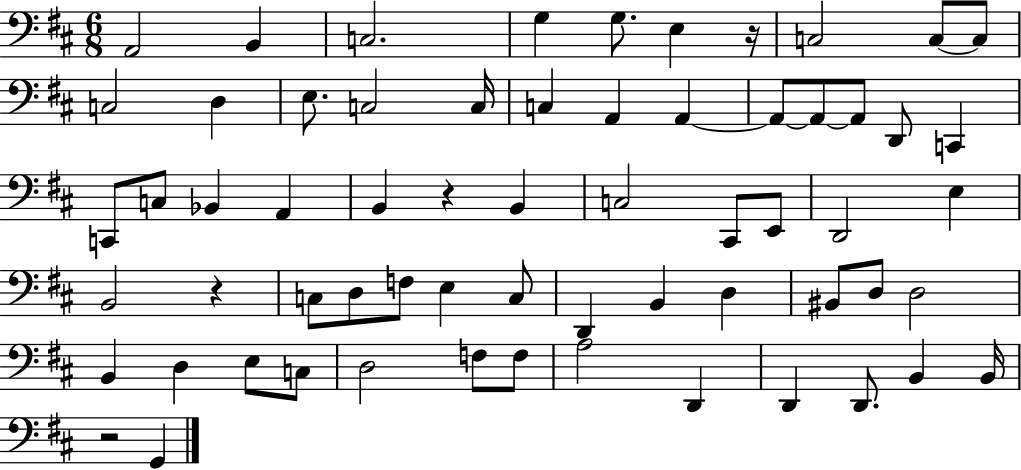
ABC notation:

X:1
T:
M:6/8
L:1/8
K:D clef=bass
A,,4 B,,2 | =C,6 | G,2 G,3/2 E,2 z/2 | =C,4 =C,- =C, |
=C,4 D,2 | E,3/2 =C,4 =C,/2 | =C,2 A,,2 A,,2- | A,,- A,,- A,, D,, =C,,2 |
=C,, =C, _B,,2 A,,2 | B,,2 z2 B,,2 | =C,4 ^C,, E,, | D,,4 E,2 |
B,,4 z2 | =C, D, =F, E,2 =C, | D,,2 B,,2 D,2 | ^B,, D, D,4 |
B,,2 D,2 E, =C, | D,4 =F, =F, | A,4 D,,2 | D,,2 D,,3/2 B,,2 B,,/2 |
z4 G,,2 |]